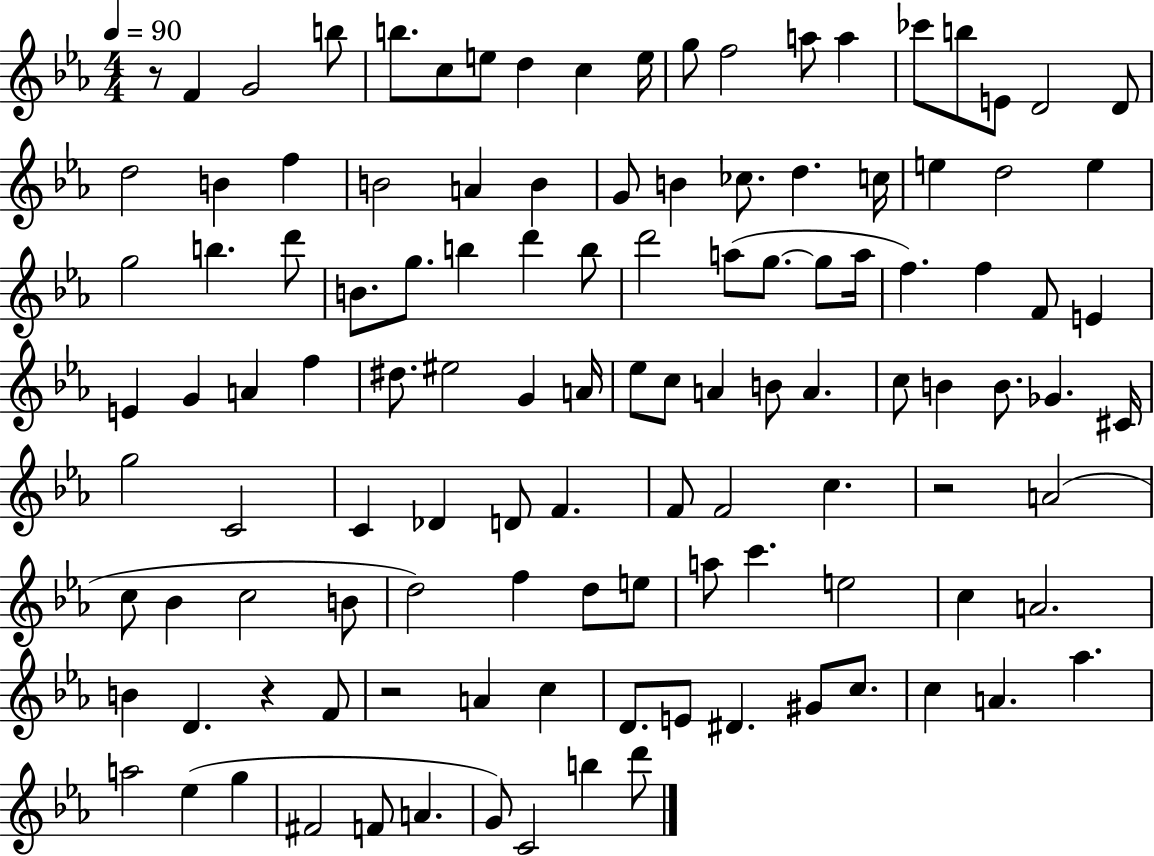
X:1
T:
M:4/4
L:1/8
Q:1/4=90
K:Eb
z F2 G4 =b | =b3/2 c =e d2 c2 =e/2 | g f4 =a =a2 | _c' =b =E D4 D |
d4 =B2 f2 | =B4 =A2 =B2 | G =B2 _c3/2 d3 =c/2 | =e2 d4 =e2 |
g4 =b3 d' | =B3/2 g3/2 =b2 d'2 =b | d'4 (=a g3/2- g =a/2 | f3) f2 F =E2 |
=E2 G2 =A2 f2 | ^d3/2 ^e4 G2 =A/2 | e c =A2 =B =A3 | c =B2 =B3/2 _G3 ^C/2 |
g4 C4 | C2 _D2 =D F3 | F F4 c3 | z4 (=A4 |
c B2 c4 =B | d4) f2 d =e | =a c'3 =e4 | c2 =A6 |
=B2 D3 z2 F | z4 =A2 c2 | D3/2 =E ^D3 ^G c3/2 | c2 =A3 _a3 |
=a4 (e2 g2 | ^F4 =F =A3 | G) C4 =b2 d' |]